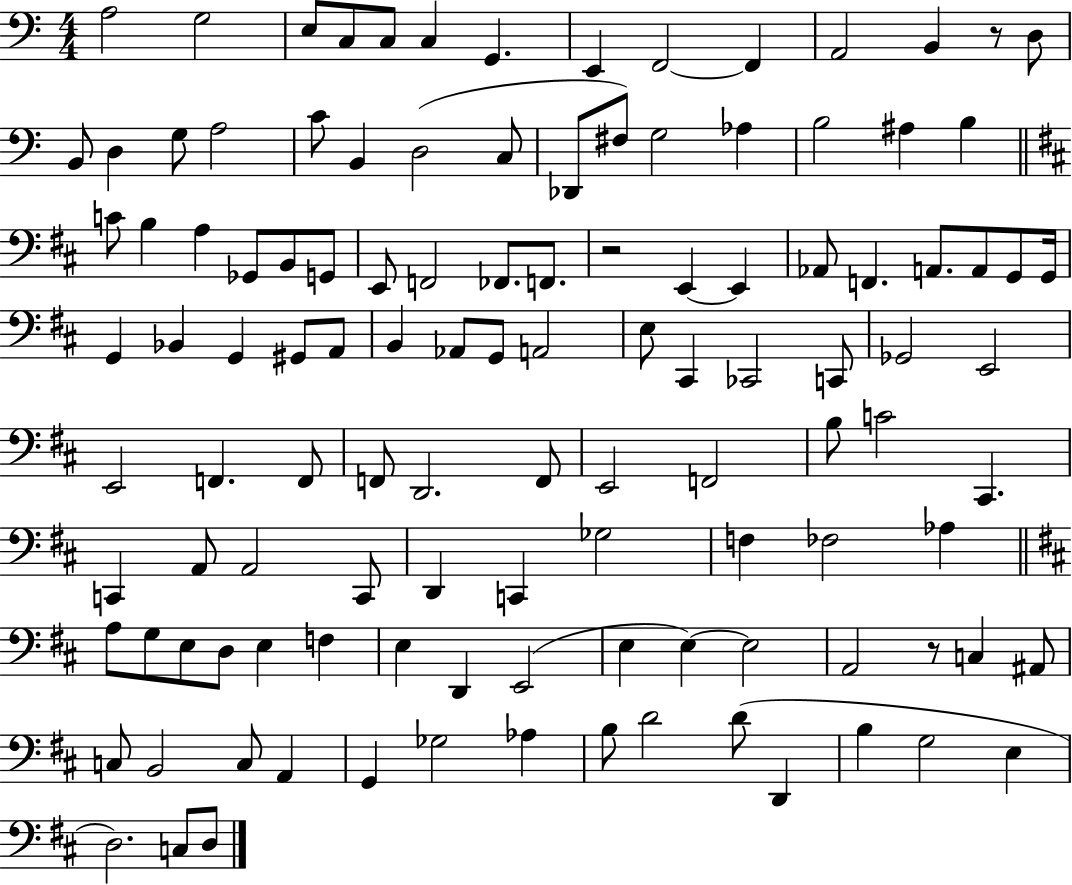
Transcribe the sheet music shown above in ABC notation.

X:1
T:
M:4/4
L:1/8
K:C clef=bass
A,4 G,4 | E, C, C, C,2 G,,3 | E,,2 F,,4- F,,2 | A,,4 B,,2 z D, |
B,, D,2 G, A,4 | C B,,2 (D,4 C, | _D,, ^F,) G,4 _A,2 | B,4 ^A,2 B,2 ||
K:D clef=bass
=C B,2 A,2 _G,, B,, =G,, | E,, =F,,4 _F,,3/2 =F,,3/2 | z4 E,,2- E,,2 | _A,, =F,,3 =A,,3/2 =A,, G,, G,,/2 |
G,,2 _B,,2 G,,2 ^G,, A,, | B,,2 _A,, G,, =A,,4 | E, C,,2 _C,,4 =C,, | _G,,4 E,,4 |
E,,4 =F,,3 =F,, | =F,, D,,6 =F,, | E,,4 =F,,4 | B, =C4 ^C,,3 |
=C,,2 A,, A,,4 =C,, | D,,2 =C,,2 _G,4 | =F,2 _F,4 _A,2 ||
K:D clef=bass
A, G, E, D, E,2 =F,2 | E,2 D,,2 (E,,4 | E,2 E,2-) E,4 | A,,4 z =C,2 ^A,, |
=C, B,,4 =C, A,,2 | G,,2 _G,4 _A,2 | B, D4 (D D,,2 | B,2 G,4 E,2 |
D,6) =C, D, |]